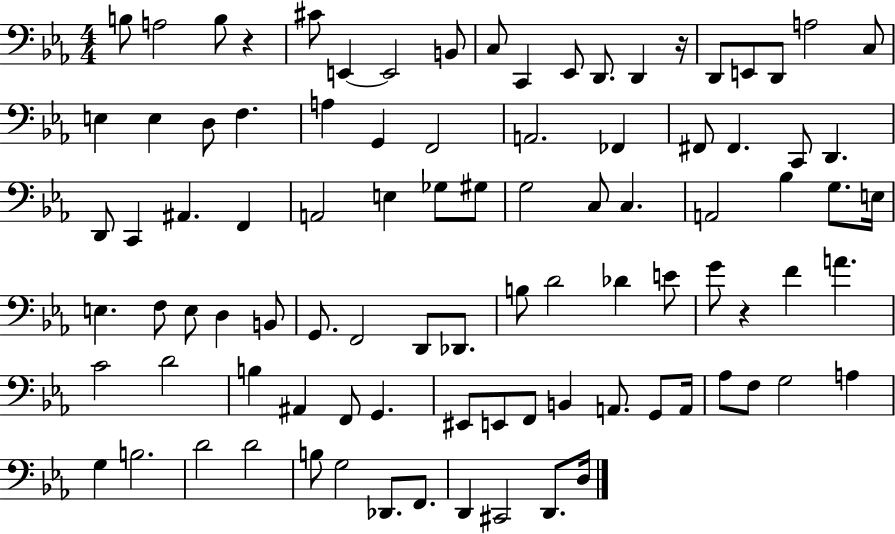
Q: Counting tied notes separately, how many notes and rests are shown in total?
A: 93